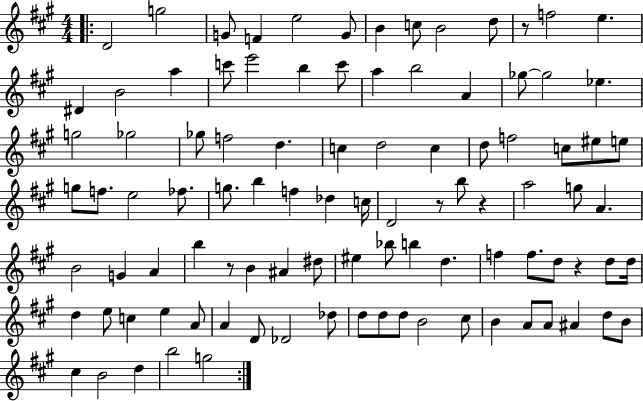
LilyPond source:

{
  \clef treble
  \numericTimeSignature
  \time 4/4
  \key a \major
  \repeat volta 2 { \bar ".|:" d'2 g''2 | g'8 f'4 e''2 g'8 | b'4 c''8 b'2 d''8 | r8 f''2 e''4. | \break dis'4 b'2 a''4 | c'''8 e'''2 b''4 c'''8 | a''4 b''2 a'4 | ges''8~ ges''2 ees''4. | \break g''2 ges''2 | ges''8 f''2 d''4. | c''4 d''2 c''4 | d''8 f''2 c''8 eis''8 e''8 | \break g''8 f''8. e''2 fes''8. | g''8. b''4 f''4 des''4 c''16 | d'2 r8 b''8 r4 | a''2 g''8 a'4. | \break b'2 g'4 a'4 | b''4 r8 b'4 ais'4 dis''8 | eis''4 bes''8 b''4 d''4. | f''4 f''8. d''8 r4 d''8 d''16 | \break d''4 e''8 c''4 e''4 a'8 | a'4 d'8 des'2 des''8 | d''8 d''8 d''8 b'2 cis''8 | b'4 a'8 a'8 ais'4 d''8 b'8 | \break cis''4 b'2 d''4 | b''2 g''2 | }
}